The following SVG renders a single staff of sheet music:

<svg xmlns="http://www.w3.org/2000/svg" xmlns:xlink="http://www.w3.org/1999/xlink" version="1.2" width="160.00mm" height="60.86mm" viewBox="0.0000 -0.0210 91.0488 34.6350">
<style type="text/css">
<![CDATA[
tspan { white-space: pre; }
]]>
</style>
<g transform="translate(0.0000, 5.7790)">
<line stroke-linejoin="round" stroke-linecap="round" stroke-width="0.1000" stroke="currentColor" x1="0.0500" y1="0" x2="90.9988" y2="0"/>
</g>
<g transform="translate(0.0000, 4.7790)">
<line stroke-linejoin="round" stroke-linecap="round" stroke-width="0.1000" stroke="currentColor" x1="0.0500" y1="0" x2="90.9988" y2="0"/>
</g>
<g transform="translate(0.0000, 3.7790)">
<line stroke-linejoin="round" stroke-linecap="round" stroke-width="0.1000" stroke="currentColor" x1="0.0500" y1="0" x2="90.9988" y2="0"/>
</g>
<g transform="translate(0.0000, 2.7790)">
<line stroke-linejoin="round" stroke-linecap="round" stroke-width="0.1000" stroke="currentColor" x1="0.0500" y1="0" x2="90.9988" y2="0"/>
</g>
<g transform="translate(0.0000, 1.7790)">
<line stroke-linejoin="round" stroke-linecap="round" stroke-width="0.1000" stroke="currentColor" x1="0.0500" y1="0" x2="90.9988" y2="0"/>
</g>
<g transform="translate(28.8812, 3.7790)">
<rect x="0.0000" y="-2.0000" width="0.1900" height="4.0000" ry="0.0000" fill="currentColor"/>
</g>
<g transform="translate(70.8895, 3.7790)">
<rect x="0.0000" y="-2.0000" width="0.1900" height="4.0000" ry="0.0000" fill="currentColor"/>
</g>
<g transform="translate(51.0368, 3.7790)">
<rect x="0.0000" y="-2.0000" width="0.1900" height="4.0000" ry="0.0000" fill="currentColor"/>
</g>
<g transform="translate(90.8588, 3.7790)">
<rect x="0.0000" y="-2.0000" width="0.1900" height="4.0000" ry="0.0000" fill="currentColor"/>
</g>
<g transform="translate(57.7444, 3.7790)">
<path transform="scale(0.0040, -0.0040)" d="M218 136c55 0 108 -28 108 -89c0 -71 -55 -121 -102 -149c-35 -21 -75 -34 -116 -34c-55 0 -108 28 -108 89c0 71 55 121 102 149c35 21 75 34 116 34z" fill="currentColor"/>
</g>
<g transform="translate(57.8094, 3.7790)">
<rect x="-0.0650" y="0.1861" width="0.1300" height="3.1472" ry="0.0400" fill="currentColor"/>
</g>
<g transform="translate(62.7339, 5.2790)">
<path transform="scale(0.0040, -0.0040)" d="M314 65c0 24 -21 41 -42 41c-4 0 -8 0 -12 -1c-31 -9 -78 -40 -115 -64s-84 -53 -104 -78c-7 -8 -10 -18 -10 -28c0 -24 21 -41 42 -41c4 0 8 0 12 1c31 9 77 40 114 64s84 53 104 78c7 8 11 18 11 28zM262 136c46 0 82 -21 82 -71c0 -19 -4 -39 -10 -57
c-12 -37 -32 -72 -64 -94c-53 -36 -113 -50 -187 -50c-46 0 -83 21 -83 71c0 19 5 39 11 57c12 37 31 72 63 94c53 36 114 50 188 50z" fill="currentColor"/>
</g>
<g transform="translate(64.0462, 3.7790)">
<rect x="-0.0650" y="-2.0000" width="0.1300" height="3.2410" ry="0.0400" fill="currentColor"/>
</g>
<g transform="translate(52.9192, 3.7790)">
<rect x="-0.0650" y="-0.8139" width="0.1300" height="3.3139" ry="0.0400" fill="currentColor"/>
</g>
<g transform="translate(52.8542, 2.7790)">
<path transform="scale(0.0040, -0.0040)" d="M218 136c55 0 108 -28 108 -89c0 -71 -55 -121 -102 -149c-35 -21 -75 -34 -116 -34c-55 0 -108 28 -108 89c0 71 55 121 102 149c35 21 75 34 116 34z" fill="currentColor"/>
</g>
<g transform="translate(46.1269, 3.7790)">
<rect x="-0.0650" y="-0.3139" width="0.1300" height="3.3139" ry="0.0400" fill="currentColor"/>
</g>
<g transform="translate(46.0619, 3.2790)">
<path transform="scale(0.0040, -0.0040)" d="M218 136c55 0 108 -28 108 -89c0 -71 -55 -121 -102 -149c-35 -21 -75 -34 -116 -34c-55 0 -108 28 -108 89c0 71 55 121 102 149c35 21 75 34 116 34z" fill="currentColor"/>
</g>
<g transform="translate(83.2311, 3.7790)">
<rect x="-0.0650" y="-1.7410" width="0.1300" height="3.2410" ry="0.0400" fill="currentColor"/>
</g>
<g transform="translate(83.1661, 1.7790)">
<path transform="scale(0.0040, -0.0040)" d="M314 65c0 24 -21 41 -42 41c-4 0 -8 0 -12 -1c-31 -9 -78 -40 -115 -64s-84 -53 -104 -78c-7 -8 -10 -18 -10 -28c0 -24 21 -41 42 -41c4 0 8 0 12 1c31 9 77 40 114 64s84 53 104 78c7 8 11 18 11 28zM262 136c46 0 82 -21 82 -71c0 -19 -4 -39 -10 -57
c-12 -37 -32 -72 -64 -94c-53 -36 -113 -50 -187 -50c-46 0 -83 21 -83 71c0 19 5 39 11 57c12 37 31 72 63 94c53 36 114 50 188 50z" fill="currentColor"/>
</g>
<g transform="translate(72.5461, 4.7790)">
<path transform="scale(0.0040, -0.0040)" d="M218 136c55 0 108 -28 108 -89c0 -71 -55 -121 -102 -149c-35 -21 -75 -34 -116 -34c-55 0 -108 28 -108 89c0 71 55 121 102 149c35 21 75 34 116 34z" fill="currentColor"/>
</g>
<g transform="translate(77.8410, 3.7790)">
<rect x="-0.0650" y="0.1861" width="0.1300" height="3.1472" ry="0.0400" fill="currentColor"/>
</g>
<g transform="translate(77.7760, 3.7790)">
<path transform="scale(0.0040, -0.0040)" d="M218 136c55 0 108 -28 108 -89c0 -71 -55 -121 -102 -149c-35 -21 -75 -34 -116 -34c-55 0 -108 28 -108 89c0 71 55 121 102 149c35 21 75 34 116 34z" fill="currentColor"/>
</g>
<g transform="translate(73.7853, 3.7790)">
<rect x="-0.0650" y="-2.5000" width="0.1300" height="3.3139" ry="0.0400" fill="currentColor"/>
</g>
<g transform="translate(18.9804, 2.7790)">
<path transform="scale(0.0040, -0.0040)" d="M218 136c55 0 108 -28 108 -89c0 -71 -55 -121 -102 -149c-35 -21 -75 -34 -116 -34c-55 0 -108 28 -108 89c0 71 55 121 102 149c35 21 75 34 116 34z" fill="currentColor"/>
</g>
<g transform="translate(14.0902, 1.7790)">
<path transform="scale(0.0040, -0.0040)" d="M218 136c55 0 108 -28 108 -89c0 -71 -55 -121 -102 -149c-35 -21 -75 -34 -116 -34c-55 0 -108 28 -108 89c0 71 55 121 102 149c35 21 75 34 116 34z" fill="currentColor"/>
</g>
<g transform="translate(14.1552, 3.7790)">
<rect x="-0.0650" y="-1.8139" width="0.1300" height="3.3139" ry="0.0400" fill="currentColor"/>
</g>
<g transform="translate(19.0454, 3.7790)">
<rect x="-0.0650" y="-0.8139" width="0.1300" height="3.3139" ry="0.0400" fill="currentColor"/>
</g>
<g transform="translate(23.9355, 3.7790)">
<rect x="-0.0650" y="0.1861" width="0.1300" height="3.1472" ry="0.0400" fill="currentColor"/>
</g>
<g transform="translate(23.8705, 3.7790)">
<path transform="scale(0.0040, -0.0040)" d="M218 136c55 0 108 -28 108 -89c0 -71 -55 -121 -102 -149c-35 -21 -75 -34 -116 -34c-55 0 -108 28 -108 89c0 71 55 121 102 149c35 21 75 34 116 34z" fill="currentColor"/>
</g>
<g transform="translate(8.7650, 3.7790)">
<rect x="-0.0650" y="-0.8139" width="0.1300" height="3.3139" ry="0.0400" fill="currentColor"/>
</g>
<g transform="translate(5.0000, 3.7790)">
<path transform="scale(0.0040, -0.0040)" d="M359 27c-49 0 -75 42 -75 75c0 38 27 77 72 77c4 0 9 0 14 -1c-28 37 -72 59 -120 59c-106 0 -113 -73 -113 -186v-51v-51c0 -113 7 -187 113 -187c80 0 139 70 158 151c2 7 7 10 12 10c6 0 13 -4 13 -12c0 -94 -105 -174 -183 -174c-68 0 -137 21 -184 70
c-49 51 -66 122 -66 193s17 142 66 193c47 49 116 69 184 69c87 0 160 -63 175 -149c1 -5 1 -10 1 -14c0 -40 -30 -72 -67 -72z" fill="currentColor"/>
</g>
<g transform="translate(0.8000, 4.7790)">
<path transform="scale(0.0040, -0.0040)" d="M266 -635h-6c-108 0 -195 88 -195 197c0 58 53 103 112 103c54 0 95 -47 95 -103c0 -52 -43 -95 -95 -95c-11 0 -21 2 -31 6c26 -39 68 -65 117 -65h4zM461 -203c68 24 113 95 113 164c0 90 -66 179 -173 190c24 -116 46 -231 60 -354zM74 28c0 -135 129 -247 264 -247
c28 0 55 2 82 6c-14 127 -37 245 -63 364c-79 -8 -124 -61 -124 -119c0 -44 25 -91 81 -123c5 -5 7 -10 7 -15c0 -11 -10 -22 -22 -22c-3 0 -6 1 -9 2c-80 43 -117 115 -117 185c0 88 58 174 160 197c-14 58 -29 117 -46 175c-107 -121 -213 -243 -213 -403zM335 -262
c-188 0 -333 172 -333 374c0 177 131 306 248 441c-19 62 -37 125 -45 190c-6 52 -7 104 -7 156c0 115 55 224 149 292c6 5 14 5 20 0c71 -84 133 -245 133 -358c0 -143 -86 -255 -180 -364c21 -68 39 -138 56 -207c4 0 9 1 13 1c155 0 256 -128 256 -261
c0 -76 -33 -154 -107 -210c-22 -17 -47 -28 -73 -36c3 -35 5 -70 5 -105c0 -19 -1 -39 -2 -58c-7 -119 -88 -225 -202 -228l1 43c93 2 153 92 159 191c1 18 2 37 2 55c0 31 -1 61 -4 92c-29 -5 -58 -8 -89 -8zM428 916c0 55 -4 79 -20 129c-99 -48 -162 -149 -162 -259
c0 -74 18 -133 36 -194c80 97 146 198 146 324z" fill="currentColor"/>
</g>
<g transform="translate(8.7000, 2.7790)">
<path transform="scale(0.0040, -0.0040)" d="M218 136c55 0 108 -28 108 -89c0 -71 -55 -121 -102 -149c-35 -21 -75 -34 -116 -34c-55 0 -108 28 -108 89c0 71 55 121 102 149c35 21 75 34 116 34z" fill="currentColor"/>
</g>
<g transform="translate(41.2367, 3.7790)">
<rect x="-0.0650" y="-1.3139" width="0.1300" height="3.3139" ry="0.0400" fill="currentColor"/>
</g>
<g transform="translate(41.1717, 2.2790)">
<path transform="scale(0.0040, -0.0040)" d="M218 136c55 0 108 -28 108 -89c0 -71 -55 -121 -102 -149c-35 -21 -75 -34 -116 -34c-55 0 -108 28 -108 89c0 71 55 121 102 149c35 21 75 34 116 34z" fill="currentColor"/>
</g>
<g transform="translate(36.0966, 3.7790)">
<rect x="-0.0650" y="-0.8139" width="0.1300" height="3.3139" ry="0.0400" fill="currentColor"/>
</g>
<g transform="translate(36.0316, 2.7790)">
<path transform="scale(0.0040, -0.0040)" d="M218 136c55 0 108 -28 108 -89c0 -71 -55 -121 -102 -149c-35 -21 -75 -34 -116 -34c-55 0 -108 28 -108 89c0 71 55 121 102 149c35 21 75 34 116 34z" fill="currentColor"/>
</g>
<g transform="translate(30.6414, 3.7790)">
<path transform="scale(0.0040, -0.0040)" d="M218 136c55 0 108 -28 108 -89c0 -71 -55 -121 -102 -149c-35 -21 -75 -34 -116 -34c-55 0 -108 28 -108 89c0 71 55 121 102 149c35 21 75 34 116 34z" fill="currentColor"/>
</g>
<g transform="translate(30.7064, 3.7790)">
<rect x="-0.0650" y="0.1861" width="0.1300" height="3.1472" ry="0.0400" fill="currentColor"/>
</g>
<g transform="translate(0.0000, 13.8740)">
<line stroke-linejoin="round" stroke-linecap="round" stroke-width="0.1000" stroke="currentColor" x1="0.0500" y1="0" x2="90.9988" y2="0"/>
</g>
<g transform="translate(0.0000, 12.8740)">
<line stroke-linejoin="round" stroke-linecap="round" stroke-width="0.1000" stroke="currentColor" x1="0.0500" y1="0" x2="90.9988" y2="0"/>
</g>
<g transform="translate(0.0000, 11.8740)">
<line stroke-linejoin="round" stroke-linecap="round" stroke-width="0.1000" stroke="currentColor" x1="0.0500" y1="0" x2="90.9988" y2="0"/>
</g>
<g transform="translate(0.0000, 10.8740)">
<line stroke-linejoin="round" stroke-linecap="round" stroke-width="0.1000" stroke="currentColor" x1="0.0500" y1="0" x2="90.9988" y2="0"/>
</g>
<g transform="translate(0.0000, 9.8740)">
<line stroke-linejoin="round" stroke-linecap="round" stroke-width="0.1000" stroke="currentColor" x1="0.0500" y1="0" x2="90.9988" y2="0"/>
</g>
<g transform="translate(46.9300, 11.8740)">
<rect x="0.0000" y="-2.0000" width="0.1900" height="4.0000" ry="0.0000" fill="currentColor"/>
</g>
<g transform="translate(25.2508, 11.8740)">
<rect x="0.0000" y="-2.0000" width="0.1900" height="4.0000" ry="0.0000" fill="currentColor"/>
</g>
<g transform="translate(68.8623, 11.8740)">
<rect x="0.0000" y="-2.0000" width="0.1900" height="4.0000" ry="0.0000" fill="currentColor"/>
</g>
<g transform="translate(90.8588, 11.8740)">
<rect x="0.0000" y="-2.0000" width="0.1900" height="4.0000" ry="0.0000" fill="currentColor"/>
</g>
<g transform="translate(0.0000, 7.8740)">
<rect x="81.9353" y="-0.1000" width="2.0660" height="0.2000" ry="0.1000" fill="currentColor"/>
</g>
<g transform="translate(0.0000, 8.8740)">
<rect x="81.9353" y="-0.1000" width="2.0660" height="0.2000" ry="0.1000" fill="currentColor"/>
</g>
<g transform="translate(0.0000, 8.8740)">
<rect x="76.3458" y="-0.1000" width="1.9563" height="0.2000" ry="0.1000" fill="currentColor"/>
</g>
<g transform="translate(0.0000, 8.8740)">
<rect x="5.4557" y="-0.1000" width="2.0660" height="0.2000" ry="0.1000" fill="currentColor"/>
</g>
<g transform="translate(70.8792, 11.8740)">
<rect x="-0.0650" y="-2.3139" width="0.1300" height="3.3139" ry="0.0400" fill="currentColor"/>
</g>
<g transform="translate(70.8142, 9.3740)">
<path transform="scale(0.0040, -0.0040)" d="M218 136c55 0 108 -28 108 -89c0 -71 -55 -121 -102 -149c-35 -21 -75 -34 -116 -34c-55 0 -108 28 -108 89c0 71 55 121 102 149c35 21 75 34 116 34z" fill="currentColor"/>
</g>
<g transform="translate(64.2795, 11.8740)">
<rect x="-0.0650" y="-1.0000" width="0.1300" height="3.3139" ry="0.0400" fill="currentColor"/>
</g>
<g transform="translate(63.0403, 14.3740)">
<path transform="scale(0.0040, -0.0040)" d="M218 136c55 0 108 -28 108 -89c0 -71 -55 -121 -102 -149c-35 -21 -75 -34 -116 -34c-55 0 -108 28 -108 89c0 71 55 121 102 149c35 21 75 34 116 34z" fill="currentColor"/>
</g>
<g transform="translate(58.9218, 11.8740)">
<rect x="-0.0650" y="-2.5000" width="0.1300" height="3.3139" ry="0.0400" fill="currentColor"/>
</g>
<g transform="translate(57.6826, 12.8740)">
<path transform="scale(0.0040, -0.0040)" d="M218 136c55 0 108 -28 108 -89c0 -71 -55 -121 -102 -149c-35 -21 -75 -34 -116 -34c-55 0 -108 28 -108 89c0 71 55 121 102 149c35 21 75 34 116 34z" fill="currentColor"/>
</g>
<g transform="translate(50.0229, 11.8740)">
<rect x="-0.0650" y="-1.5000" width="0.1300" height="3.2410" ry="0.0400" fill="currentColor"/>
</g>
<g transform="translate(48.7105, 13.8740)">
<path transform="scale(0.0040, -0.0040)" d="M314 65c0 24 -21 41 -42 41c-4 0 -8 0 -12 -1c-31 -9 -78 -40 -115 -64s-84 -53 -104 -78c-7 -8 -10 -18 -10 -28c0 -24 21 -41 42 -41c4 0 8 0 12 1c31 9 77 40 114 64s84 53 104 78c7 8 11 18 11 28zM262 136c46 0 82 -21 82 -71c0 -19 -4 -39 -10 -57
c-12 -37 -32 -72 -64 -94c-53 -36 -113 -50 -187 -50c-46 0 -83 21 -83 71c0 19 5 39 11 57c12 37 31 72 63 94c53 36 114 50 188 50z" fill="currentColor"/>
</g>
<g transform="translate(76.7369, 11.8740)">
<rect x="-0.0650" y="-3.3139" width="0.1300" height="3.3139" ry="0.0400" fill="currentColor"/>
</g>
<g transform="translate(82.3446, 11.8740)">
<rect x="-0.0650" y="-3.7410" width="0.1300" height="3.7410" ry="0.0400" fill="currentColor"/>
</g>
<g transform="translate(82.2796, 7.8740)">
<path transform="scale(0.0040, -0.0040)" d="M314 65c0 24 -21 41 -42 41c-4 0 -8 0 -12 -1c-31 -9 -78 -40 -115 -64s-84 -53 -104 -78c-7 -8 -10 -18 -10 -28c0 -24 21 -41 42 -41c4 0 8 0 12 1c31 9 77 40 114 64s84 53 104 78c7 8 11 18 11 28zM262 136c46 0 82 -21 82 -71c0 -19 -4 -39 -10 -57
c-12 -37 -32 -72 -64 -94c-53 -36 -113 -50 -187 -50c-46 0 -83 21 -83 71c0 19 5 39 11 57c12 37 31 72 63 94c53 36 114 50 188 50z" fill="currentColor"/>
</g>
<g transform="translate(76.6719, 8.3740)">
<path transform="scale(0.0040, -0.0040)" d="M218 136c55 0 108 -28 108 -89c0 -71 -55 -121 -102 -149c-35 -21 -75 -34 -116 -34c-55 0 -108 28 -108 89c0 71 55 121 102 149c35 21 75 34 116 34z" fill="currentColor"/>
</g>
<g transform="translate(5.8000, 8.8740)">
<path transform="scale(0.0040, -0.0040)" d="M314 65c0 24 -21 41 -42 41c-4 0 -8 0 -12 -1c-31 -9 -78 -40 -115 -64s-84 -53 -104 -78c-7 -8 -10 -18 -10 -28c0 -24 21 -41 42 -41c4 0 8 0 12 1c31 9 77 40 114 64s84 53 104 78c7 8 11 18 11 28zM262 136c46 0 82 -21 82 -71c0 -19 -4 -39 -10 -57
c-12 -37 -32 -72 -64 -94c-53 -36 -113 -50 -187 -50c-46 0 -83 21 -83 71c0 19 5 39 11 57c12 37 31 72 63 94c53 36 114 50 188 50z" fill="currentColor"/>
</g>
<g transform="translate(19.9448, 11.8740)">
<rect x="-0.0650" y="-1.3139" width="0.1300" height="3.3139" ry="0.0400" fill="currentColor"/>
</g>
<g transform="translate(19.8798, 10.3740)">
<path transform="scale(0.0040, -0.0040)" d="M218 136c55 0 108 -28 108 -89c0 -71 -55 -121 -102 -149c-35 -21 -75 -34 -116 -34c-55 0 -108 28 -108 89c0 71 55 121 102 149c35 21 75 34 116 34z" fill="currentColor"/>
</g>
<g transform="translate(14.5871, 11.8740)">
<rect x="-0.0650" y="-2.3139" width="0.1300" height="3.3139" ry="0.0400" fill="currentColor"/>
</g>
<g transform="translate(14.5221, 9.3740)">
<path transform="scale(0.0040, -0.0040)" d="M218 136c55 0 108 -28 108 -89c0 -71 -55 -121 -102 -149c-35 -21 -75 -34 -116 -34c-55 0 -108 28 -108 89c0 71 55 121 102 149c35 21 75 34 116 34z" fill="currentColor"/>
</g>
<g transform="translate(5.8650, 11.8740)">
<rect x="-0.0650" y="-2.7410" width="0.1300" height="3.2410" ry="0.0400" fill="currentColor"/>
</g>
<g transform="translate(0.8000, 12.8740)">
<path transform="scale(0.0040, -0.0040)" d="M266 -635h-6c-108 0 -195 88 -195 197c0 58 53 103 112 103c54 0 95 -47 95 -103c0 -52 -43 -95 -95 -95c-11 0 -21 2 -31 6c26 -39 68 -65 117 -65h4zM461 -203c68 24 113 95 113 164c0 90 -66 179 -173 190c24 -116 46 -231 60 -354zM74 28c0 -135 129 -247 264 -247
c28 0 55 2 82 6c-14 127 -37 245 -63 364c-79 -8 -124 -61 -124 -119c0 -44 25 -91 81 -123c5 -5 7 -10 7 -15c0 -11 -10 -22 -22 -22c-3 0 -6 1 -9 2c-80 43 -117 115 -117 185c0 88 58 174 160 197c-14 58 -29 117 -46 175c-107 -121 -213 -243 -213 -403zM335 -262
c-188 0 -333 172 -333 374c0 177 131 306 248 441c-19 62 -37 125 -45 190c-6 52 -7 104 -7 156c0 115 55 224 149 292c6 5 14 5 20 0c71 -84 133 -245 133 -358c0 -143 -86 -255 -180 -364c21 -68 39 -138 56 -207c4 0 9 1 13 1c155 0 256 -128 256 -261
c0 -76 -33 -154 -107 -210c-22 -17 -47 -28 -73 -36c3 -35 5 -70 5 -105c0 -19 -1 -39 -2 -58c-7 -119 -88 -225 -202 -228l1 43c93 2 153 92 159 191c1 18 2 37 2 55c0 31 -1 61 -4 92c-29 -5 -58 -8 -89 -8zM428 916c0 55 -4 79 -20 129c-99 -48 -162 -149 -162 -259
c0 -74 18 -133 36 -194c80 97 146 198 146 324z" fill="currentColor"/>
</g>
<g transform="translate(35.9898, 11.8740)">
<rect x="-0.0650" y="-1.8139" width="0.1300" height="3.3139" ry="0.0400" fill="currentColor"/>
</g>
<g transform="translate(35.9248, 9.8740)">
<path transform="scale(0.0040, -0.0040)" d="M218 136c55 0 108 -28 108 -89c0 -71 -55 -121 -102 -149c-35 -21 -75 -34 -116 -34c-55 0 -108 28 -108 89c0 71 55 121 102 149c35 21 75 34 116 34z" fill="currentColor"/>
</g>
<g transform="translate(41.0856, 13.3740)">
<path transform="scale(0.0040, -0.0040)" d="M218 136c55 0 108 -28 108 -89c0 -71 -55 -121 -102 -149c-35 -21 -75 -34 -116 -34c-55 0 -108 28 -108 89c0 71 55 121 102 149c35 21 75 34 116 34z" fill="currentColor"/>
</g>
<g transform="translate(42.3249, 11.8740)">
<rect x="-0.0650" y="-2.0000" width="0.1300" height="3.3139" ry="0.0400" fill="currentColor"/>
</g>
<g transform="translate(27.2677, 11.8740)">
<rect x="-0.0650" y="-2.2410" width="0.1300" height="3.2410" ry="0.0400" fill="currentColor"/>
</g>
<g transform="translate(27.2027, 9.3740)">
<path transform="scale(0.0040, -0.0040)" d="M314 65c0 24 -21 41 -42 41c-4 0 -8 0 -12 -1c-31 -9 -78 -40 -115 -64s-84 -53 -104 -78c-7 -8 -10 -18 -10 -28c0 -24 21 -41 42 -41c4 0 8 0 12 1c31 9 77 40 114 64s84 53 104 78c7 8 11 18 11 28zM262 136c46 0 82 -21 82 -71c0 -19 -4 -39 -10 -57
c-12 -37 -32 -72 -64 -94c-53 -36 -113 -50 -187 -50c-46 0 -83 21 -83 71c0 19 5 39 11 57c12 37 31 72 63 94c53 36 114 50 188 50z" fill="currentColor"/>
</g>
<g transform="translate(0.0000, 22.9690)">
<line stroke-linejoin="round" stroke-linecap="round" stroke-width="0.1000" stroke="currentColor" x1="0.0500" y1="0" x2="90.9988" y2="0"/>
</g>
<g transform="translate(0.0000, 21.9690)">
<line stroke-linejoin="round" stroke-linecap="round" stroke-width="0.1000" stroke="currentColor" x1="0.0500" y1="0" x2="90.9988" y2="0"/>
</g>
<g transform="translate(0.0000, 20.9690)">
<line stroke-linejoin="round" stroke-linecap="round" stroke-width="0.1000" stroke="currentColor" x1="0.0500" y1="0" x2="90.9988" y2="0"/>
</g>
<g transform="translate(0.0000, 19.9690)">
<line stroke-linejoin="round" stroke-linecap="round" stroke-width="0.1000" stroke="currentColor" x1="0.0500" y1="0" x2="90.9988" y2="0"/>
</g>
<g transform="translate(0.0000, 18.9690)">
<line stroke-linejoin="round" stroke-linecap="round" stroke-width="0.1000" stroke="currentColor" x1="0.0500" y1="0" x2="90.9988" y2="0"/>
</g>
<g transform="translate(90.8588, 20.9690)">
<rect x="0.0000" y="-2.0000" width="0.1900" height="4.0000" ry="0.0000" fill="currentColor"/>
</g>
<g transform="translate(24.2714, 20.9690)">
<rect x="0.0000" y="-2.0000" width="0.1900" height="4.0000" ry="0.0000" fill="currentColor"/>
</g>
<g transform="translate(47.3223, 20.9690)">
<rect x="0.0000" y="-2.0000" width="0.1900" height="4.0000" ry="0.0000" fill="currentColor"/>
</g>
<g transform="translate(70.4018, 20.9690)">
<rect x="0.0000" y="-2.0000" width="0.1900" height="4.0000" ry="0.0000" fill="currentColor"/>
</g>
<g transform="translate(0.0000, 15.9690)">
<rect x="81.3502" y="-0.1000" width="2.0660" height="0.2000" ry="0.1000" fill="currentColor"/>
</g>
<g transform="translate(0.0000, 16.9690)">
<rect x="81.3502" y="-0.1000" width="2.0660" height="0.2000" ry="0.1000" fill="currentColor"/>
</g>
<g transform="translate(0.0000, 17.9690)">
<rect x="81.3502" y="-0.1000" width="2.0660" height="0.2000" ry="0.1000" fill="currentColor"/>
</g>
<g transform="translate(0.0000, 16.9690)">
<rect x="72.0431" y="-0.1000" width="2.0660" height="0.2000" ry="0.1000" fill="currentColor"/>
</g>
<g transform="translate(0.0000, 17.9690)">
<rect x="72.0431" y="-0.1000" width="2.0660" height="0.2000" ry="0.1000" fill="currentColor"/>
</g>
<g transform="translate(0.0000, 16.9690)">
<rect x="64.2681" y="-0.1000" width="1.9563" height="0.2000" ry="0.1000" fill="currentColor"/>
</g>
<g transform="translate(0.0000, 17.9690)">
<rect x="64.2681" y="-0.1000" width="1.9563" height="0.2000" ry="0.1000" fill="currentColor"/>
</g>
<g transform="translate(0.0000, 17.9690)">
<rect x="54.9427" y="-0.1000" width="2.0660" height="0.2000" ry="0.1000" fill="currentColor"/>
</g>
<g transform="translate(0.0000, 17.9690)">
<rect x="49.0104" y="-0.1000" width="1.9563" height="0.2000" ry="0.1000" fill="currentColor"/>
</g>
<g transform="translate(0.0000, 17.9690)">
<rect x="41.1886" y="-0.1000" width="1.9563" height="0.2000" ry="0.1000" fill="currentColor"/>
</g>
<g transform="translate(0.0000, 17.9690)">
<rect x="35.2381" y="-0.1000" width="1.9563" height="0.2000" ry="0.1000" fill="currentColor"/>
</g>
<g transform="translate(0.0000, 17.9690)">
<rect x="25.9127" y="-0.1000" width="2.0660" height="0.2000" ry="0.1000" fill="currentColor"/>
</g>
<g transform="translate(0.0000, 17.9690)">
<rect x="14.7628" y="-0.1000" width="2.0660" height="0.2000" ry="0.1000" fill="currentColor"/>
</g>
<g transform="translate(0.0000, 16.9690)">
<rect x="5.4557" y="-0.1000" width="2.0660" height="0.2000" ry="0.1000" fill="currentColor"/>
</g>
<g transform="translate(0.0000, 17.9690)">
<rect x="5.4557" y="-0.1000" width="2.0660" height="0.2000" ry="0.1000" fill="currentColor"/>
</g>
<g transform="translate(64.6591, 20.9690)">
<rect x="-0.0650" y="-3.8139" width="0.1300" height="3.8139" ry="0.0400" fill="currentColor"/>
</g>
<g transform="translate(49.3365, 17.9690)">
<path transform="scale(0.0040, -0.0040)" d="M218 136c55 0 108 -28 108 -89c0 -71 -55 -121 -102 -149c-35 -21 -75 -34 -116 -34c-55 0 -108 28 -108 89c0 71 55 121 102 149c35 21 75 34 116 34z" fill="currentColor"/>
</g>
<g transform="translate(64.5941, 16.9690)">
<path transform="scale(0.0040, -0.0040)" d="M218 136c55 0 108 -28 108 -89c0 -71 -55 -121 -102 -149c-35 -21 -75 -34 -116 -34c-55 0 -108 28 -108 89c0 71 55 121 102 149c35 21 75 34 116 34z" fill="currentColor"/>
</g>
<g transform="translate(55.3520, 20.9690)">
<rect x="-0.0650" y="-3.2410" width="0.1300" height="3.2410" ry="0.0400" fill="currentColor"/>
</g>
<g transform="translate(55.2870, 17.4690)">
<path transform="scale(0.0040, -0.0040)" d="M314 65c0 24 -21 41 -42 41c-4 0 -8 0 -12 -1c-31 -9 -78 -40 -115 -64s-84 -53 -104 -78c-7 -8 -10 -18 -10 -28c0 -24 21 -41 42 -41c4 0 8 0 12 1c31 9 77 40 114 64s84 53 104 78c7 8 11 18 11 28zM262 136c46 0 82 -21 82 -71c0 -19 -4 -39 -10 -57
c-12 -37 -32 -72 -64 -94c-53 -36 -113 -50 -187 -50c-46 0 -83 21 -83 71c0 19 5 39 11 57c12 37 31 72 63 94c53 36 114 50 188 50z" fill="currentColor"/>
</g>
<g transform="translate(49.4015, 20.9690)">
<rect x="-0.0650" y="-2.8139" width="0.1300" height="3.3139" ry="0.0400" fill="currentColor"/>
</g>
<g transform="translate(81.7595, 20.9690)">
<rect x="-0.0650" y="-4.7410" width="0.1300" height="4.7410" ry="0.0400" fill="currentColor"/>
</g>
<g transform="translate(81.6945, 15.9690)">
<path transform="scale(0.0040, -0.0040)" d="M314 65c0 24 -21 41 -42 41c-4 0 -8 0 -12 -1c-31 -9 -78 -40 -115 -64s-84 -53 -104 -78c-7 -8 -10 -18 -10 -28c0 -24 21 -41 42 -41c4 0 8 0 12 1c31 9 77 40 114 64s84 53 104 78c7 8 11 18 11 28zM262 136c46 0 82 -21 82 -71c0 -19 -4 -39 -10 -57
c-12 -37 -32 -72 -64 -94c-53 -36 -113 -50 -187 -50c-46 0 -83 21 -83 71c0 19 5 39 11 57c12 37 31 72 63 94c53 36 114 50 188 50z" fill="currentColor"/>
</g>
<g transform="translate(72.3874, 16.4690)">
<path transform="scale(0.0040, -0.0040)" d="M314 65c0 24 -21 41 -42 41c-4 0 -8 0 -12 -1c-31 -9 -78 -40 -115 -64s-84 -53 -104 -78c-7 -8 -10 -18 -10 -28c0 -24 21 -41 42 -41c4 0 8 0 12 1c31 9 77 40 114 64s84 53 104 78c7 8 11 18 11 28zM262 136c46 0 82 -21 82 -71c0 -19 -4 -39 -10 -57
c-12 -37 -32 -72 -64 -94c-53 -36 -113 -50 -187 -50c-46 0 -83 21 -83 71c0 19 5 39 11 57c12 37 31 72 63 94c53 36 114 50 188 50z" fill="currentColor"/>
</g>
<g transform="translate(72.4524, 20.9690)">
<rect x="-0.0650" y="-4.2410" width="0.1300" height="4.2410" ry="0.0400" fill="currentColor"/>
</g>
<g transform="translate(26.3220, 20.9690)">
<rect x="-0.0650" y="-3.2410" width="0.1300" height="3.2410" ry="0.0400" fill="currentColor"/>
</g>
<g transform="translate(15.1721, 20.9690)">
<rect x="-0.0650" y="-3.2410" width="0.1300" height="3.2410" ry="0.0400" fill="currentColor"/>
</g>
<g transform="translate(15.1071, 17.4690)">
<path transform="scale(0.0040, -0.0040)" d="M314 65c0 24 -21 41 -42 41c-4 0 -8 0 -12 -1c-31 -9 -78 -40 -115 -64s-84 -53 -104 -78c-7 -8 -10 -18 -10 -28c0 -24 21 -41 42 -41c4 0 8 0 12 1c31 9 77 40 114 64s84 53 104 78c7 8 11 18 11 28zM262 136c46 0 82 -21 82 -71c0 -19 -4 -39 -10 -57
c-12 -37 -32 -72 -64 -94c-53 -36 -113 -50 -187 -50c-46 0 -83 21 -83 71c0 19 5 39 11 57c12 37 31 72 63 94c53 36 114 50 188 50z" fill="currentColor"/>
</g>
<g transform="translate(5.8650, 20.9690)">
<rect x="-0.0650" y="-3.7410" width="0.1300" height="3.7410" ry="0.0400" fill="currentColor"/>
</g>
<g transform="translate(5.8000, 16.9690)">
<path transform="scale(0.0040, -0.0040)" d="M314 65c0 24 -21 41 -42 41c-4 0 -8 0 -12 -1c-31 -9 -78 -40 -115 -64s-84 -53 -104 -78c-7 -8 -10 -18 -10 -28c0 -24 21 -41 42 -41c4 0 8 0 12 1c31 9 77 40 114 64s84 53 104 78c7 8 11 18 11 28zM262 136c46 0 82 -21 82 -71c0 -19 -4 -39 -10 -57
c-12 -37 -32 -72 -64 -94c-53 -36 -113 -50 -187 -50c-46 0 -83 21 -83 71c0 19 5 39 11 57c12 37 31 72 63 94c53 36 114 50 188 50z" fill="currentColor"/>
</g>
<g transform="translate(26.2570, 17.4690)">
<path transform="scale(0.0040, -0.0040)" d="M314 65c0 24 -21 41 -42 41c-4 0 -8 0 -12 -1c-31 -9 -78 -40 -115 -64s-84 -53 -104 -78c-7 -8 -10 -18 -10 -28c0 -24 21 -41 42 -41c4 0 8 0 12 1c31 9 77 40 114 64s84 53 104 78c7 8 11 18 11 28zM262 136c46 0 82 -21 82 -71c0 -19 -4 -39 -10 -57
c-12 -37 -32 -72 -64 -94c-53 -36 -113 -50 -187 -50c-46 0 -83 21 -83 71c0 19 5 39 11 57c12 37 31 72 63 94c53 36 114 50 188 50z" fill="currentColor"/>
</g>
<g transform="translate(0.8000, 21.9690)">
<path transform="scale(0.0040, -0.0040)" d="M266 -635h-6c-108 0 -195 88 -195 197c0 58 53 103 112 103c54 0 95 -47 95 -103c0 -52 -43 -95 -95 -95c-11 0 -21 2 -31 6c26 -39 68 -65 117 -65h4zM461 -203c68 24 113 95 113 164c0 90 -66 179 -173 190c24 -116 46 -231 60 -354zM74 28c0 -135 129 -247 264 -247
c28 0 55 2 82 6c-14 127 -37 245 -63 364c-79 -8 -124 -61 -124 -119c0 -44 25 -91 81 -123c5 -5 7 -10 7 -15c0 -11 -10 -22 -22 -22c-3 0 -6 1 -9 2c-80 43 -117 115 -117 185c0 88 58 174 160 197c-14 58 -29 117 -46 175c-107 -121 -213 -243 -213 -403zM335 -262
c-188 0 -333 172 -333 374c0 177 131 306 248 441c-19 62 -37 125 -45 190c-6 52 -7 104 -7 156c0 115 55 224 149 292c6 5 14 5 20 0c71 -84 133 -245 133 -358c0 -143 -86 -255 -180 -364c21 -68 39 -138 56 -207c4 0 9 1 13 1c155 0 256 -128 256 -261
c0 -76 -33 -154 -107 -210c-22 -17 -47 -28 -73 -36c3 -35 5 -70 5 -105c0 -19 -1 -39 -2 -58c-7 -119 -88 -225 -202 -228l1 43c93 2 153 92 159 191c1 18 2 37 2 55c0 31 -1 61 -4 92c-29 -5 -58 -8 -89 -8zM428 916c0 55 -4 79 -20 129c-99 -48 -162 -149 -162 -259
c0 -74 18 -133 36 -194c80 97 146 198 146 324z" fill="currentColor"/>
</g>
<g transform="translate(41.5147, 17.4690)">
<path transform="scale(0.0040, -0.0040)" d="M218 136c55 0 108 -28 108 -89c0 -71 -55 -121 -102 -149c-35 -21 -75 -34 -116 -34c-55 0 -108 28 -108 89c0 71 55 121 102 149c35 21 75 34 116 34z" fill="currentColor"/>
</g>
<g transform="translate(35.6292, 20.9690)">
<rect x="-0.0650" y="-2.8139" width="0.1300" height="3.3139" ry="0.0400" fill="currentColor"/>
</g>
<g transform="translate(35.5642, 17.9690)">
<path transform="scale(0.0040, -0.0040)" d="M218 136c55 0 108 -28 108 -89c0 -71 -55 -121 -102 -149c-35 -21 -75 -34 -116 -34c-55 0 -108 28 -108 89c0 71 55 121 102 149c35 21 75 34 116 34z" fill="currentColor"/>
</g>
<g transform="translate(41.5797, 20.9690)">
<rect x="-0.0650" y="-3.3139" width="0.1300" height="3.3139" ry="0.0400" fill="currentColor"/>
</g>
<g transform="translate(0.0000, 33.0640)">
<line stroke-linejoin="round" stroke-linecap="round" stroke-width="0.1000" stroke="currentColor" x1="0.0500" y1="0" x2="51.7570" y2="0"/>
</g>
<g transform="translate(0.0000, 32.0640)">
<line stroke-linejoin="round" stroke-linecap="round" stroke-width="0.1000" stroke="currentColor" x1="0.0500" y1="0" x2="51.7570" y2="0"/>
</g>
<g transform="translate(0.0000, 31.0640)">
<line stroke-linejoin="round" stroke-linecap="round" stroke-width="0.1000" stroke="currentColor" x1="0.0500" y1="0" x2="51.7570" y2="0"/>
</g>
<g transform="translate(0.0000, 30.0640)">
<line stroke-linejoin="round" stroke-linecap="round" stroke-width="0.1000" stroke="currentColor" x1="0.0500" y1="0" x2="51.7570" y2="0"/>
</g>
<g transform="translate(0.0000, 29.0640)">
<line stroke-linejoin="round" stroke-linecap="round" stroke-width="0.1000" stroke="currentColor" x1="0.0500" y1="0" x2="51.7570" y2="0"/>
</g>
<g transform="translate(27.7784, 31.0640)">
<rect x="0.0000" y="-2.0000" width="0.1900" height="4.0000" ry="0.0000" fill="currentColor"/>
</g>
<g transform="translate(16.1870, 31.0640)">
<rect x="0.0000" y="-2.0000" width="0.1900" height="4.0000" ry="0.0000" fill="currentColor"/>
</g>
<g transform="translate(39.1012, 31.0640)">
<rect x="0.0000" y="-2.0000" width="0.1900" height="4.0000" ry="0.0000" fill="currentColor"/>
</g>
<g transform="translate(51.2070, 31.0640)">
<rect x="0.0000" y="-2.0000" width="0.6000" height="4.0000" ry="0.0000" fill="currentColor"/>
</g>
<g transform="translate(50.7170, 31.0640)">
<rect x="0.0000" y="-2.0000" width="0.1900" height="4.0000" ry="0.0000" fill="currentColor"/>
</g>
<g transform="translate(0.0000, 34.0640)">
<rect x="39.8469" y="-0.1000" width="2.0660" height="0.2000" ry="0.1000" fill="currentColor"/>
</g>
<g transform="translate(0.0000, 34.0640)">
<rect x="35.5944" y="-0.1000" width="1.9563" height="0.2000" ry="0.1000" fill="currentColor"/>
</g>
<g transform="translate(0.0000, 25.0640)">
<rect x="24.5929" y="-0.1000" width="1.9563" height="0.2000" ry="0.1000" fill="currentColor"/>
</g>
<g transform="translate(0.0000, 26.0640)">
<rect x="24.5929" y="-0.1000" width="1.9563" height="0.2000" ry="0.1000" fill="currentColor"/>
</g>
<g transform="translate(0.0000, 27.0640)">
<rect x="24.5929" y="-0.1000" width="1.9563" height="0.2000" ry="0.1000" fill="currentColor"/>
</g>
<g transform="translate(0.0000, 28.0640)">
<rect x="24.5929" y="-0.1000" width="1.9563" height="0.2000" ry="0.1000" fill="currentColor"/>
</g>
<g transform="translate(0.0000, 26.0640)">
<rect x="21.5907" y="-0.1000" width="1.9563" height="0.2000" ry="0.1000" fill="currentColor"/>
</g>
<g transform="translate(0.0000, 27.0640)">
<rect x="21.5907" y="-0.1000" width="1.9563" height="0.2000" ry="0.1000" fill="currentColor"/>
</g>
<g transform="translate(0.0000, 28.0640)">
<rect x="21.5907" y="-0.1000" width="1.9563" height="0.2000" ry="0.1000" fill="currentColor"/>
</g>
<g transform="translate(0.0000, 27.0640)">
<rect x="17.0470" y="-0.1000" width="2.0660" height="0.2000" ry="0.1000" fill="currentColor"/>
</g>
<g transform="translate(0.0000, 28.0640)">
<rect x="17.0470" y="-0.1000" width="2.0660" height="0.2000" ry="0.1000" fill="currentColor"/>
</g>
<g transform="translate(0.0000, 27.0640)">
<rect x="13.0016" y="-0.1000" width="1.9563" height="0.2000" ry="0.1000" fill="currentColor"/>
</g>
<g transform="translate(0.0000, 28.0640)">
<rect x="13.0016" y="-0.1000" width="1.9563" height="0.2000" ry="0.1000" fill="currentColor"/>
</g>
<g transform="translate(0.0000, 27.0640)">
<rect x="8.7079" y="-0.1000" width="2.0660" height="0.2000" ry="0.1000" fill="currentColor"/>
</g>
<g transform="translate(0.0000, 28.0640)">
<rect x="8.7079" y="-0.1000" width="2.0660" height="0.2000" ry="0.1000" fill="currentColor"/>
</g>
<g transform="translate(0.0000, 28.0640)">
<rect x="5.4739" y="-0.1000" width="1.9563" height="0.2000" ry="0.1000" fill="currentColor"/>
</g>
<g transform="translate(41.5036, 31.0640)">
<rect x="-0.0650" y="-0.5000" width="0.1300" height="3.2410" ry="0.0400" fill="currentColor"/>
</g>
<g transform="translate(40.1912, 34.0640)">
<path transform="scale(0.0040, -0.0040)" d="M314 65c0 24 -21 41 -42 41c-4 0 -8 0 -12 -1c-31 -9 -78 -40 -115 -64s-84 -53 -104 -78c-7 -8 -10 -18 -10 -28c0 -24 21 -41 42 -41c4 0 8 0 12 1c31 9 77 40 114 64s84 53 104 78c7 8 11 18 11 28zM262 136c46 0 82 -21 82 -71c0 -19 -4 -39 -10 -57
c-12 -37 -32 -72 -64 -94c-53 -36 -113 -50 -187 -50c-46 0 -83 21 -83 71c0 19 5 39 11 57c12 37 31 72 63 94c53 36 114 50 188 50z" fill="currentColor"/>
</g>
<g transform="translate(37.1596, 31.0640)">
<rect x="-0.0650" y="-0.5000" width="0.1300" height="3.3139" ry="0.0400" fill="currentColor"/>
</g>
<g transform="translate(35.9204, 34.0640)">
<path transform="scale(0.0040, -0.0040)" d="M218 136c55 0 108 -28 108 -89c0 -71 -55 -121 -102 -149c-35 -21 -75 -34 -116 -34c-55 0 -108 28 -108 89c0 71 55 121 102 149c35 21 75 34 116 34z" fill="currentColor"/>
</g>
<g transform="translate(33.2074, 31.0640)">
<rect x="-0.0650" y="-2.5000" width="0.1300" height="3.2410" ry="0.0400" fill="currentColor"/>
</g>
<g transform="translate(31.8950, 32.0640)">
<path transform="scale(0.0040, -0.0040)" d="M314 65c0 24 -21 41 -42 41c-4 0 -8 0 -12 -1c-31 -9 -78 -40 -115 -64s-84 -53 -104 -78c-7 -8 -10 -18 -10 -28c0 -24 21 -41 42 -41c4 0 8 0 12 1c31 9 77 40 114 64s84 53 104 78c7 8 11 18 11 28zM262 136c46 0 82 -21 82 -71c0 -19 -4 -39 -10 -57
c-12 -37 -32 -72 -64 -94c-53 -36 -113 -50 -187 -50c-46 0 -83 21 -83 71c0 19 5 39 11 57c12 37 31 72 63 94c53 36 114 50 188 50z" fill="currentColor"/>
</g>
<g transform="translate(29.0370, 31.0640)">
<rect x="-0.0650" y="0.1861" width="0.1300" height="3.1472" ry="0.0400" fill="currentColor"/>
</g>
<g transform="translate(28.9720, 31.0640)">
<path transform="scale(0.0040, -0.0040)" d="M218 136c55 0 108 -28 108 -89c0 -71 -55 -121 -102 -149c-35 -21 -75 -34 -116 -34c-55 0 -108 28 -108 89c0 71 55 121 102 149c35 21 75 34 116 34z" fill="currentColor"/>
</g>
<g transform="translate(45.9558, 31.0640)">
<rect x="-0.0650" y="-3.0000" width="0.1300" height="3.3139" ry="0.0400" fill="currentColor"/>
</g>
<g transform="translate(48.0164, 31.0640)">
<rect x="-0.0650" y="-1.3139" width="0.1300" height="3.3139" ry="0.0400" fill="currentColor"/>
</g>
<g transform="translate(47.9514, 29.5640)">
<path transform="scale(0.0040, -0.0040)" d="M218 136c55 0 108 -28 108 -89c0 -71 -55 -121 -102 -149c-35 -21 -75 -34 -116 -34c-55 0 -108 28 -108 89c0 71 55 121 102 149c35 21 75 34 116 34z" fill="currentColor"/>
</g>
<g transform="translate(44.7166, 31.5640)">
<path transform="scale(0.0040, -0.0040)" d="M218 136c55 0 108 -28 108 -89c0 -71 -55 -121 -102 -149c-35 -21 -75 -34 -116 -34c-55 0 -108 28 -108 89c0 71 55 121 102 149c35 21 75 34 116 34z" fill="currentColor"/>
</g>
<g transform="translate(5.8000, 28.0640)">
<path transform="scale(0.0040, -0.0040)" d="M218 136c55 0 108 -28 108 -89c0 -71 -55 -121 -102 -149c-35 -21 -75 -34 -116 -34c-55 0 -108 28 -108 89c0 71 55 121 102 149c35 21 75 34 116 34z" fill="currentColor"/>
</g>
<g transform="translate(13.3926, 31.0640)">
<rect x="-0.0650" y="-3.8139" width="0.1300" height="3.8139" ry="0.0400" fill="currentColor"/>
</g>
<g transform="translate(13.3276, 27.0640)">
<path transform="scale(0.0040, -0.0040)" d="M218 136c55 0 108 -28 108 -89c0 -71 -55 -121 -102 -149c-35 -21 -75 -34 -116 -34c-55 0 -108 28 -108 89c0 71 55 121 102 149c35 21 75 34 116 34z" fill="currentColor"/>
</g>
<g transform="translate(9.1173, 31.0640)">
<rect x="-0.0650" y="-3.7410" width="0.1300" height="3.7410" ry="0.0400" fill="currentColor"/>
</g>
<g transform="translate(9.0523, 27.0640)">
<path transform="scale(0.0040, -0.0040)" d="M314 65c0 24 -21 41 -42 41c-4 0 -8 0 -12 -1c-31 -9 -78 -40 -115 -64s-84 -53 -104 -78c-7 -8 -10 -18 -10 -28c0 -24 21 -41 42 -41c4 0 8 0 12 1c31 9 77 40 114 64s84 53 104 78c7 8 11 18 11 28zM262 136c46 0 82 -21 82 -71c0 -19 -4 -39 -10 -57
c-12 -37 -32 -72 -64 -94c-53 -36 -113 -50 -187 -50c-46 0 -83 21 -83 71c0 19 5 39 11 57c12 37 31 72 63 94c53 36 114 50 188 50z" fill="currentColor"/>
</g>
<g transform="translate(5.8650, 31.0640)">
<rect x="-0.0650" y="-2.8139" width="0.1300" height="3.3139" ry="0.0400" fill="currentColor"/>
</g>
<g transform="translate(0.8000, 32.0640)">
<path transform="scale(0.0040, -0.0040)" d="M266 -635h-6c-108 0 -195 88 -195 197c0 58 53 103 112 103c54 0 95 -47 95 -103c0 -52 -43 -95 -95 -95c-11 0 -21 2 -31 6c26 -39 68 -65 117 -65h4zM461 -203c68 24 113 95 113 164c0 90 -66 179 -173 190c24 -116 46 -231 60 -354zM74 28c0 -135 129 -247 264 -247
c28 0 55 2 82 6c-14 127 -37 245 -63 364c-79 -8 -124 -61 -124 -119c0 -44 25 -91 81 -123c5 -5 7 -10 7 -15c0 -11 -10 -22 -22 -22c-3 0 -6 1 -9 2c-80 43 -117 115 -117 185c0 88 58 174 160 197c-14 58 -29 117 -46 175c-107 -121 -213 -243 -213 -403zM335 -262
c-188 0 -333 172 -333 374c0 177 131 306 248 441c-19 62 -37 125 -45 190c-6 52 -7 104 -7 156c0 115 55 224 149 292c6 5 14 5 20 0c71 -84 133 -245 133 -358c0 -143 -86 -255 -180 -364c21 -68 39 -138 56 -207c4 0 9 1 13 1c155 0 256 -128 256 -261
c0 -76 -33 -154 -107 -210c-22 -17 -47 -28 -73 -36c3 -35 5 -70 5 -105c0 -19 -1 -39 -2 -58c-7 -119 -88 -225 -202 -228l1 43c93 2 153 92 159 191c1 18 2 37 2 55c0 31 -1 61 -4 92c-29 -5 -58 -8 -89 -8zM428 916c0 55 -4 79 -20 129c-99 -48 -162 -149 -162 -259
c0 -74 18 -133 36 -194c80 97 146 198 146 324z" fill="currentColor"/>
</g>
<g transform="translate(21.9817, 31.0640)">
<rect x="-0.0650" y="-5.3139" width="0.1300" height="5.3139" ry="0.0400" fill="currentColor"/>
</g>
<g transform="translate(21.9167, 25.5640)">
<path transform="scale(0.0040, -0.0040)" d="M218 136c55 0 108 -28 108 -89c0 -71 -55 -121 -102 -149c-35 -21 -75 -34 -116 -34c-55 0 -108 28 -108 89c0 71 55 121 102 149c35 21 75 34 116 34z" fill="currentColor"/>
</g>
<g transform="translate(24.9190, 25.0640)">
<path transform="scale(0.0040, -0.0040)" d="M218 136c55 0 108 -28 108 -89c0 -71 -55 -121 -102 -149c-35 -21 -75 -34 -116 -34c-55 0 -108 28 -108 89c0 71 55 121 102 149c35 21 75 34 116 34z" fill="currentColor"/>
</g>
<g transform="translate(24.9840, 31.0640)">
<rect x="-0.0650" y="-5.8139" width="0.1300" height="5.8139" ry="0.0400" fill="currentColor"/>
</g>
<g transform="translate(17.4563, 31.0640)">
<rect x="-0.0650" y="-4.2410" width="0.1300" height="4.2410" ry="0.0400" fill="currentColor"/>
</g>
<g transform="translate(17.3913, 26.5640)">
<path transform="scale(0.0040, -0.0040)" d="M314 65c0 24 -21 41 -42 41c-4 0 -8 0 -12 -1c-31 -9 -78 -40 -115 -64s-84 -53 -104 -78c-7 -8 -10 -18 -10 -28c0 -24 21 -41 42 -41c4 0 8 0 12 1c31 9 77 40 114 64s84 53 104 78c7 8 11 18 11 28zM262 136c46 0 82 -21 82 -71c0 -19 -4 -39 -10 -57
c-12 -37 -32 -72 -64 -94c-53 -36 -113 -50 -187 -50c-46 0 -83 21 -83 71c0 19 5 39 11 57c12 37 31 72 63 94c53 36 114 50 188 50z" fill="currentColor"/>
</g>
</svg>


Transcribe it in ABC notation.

X:1
T:
M:C
L:1/8
K:C
d2 f2 d2 B2 | B2 d2 e2 c2 | d2 B2 F4 | G2 B2 f4 |
a4 g2 e2 | g4 f2 F2 | E4 G2 D2 | g2 b2 c'4 |
c'4 b4 | b4 a2 b2 | a2 b4 c'2 | d'4 e'4 |
a2 c'4 c'2 | d'4 f'2 g'2 | B2 G4 C2 | C4 A2 e2 |]